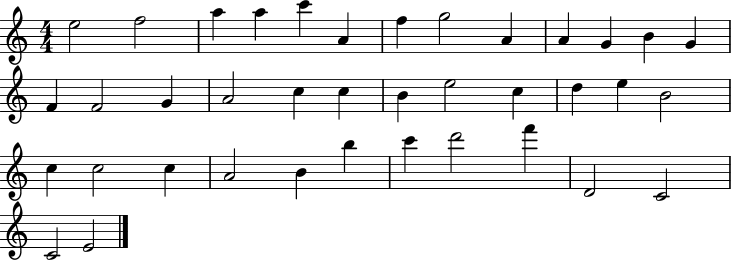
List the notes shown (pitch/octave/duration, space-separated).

E5/h F5/h A5/q A5/q C6/q A4/q F5/q G5/h A4/q A4/q G4/q B4/q G4/q F4/q F4/h G4/q A4/h C5/q C5/q B4/q E5/h C5/q D5/q E5/q B4/h C5/q C5/h C5/q A4/h B4/q B5/q C6/q D6/h F6/q D4/h C4/h C4/h E4/h